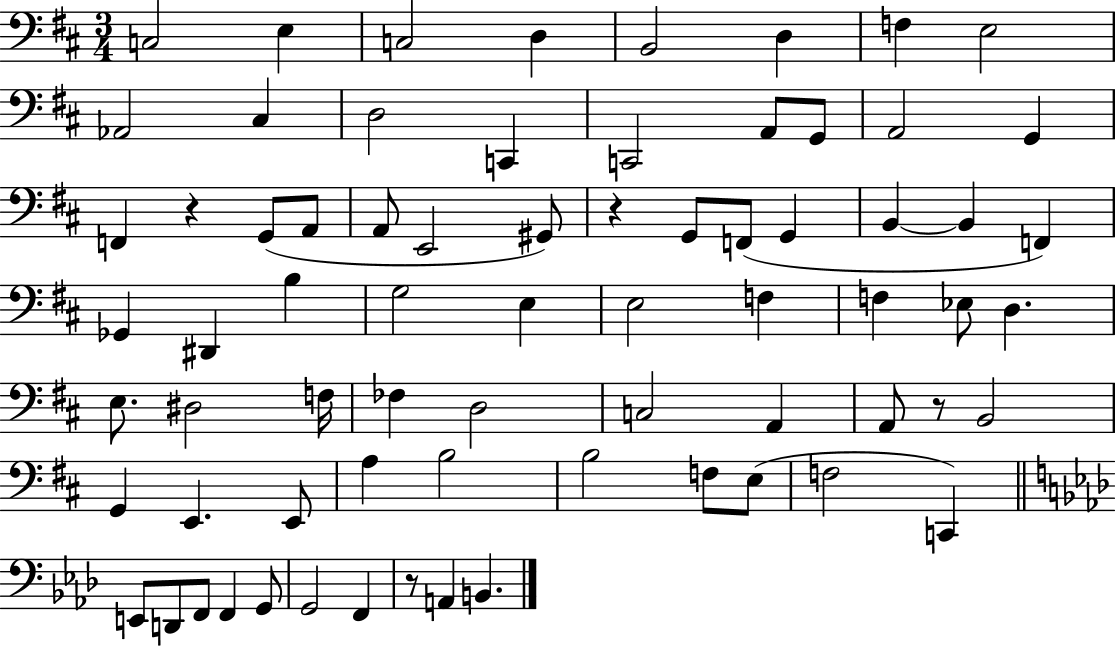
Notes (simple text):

C3/h E3/q C3/h D3/q B2/h D3/q F3/q E3/h Ab2/h C#3/q D3/h C2/q C2/h A2/e G2/e A2/h G2/q F2/q R/q G2/e A2/e A2/e E2/h G#2/e R/q G2/e F2/e G2/q B2/q B2/q F2/q Gb2/q D#2/q B3/q G3/h E3/q E3/h F3/q F3/q Eb3/e D3/q. E3/e. D#3/h F3/s Fb3/q D3/h C3/h A2/q A2/e R/e B2/h G2/q E2/q. E2/e A3/q B3/h B3/h F3/e E3/e F3/h C2/q E2/e D2/e F2/e F2/q G2/e G2/h F2/q R/e A2/q B2/q.